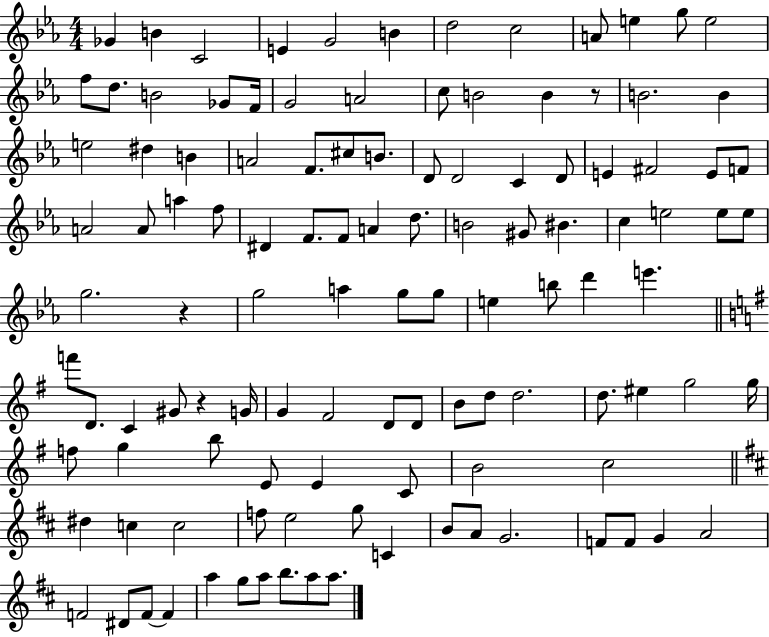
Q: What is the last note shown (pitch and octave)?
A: A5